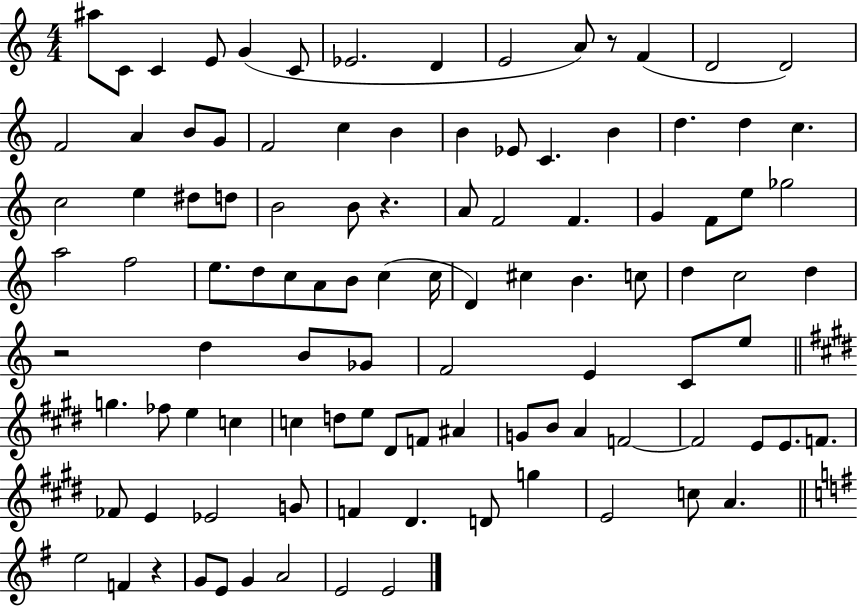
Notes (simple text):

A#5/e C4/e C4/q E4/e G4/q C4/e Eb4/h. D4/q E4/h A4/e R/e F4/q D4/h D4/h F4/h A4/q B4/e G4/e F4/h C5/q B4/q B4/q Eb4/e C4/q. B4/q D5/q. D5/q C5/q. C5/h E5/q D#5/e D5/e B4/h B4/e R/q. A4/e F4/h F4/q. G4/q F4/e E5/e Gb5/h A5/h F5/h E5/e. D5/e C5/e A4/e B4/e C5/q C5/s D4/q C#5/q B4/q. C5/e D5/q C5/h D5/q R/h D5/q B4/e Gb4/e F4/h E4/q C4/e E5/e G5/q. Fb5/e E5/q C5/q C5/q D5/e E5/e D#4/e F4/e A#4/q G4/e B4/e A4/q F4/h F4/h E4/e E4/e. F4/e. Fb4/e E4/q Eb4/h G4/e F4/q D#4/q. D4/e G5/q E4/h C5/e A4/q. E5/h F4/q R/q G4/e E4/e G4/q A4/h E4/h E4/h